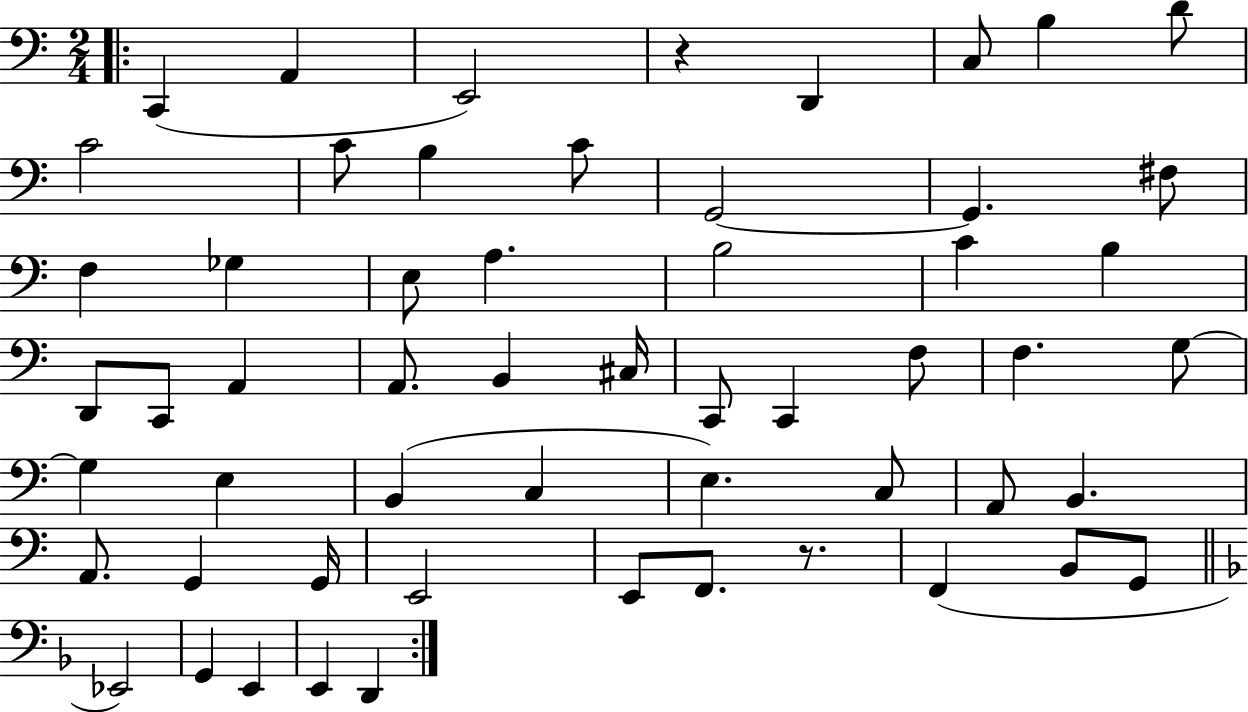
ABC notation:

X:1
T:
M:2/4
L:1/8
K:C clef=bass
|: (C,,2 A,,2 | E,,4) | z2 D,,2 | C, B,2 D |
C4 | C B,2 C | G,,4- | G,,3 ^F, |
F,2 _G,2 | E, A,3 | B,4 | C2 B,2 |
D,, C,, A,,2 | A,,3/2 B,,2 ^C,/2 | C,, C,,2 F, | F,3 G,- |
G,2 E,2 | (B,,2 C,2 | E,3) C, | A,, B,,3 |
A,,3/2 G,,2 G,,/2 | E,,4 | E,, F,,3/2 z3/2 | (F,,2 B,, G,, ||
K:F clef=bass
_E,,4) | G,,2 E,,2 | E,,2 D,,2 :|